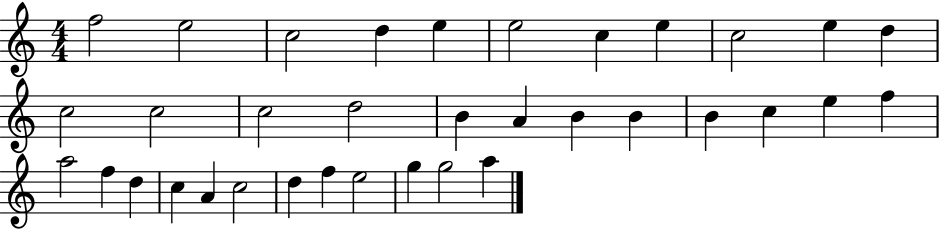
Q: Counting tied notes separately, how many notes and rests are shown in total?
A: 35